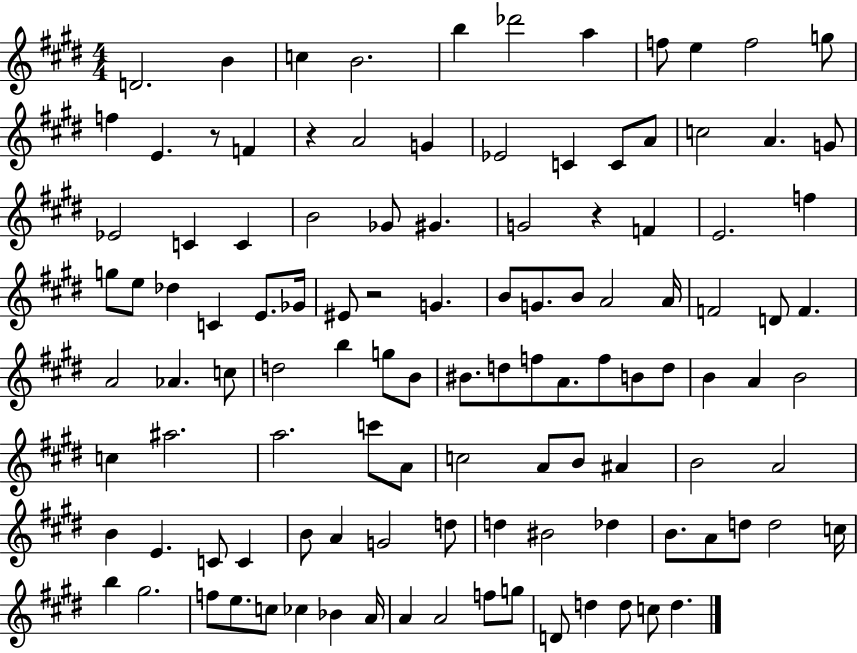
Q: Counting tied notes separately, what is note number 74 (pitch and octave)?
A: B4